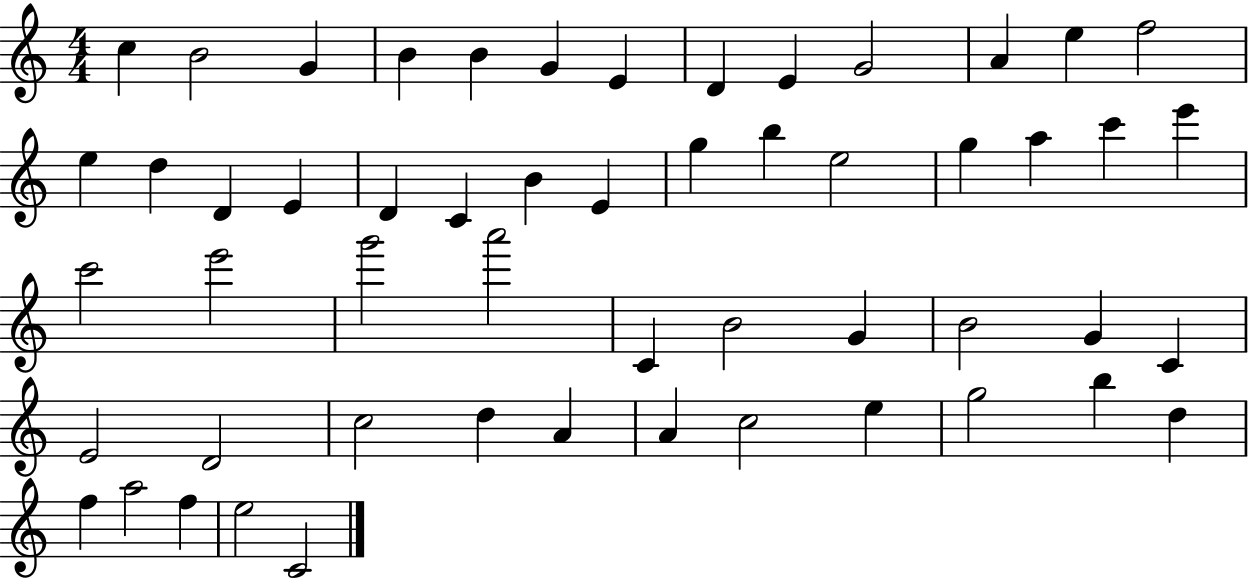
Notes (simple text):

C5/q B4/h G4/q B4/q B4/q G4/q E4/q D4/q E4/q G4/h A4/q E5/q F5/h E5/q D5/q D4/q E4/q D4/q C4/q B4/q E4/q G5/q B5/q E5/h G5/q A5/q C6/q E6/q C6/h E6/h G6/h A6/h C4/q B4/h G4/q B4/h G4/q C4/q E4/h D4/h C5/h D5/q A4/q A4/q C5/h E5/q G5/h B5/q D5/q F5/q A5/h F5/q E5/h C4/h